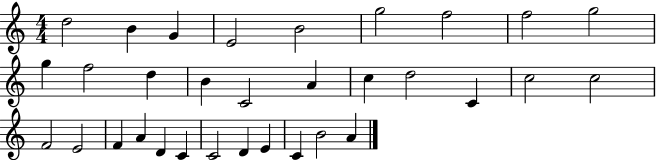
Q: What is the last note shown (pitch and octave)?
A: A4